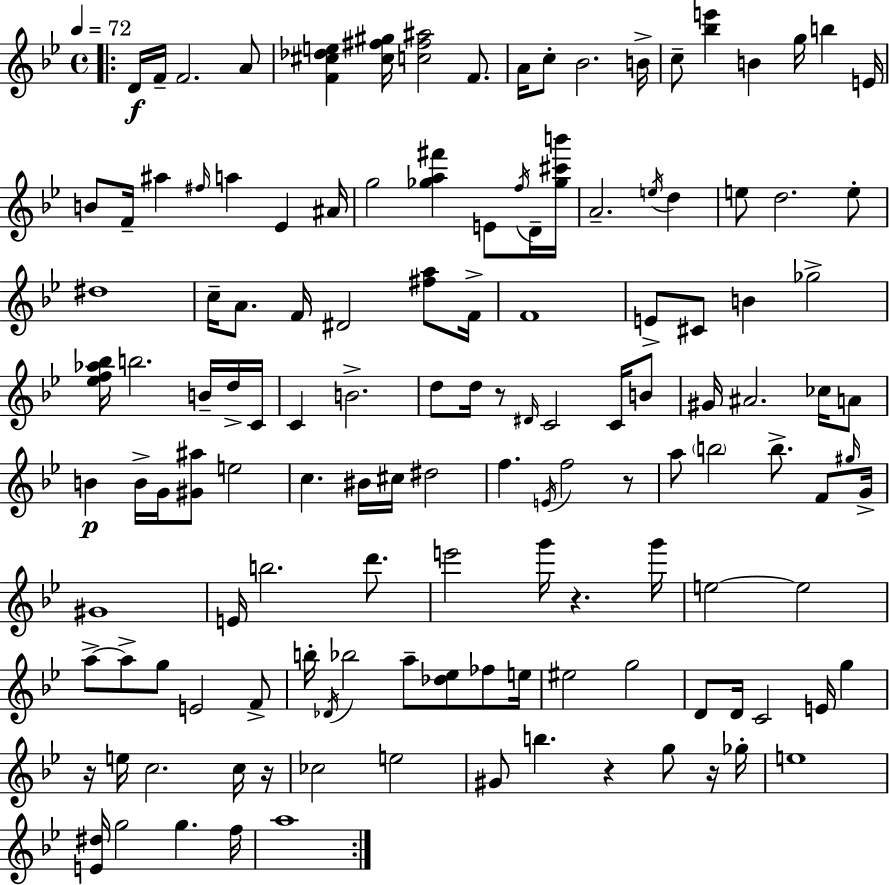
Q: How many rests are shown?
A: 7